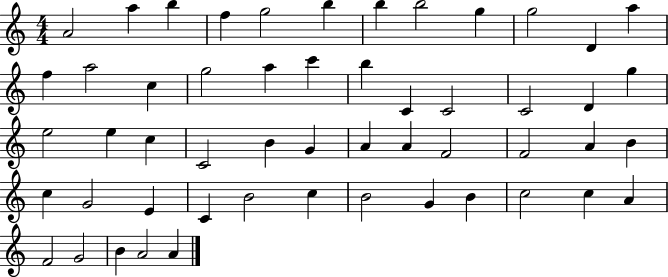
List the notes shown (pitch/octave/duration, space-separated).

A4/h A5/q B5/q F5/q G5/h B5/q B5/q B5/h G5/q G5/h D4/q A5/q F5/q A5/h C5/q G5/h A5/q C6/q B5/q C4/q C4/h C4/h D4/q G5/q E5/h E5/q C5/q C4/h B4/q G4/q A4/q A4/q F4/h F4/h A4/q B4/q C5/q G4/h E4/q C4/q B4/h C5/q B4/h G4/q B4/q C5/h C5/q A4/q F4/h G4/h B4/q A4/h A4/q